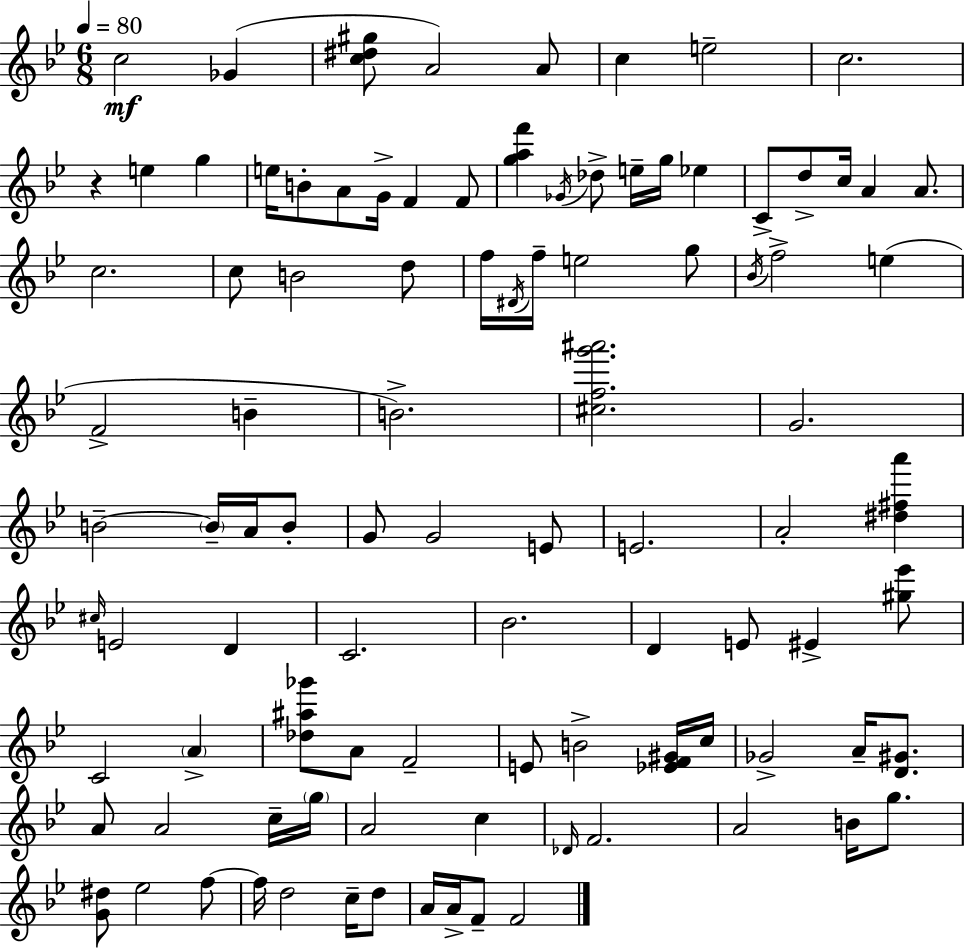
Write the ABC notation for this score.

X:1
T:
M:6/8
L:1/8
Q:1/4=80
K:Bb
!mf!c4 (_G2 | [c^d^g] A4) A | c2 !tenuto!=e4 | c6 |
z2 =e2 g2 | =e/2 .=B A !accent!G/2 F2 F | [gaf']2 {/_G/2} !accent!_d !tenuto!=e/2 =g/2 _e2 | !accent!C !accent!d c/2 A2 A3/2 |
c6 | c =B4 d | f/2 {/^D/2} !tenuto!f/2 =e4 g | {/B/2} !accent!f4 (=e2 |
!accent!F4 !tenuto!=B2 | !accent!=B6) | [^cfg'^a']6 | G6 |
!tenuto!=B4- !tenuto!=B/2 A/2 .=B | G G4 =E | =E6 | .A4 [^d^fa']2 |
{^c/2} =E4 D2 | C6 | B6 | D2 =E !accent!^E2 [^g_e'] |
C4 !accent!A2 | [_d^a_g'] =A !tenuto!F4 | =E !accent!=B4 [_EF^G]/2 c/2 | !accent!_G4 !tenuto!A/2 [D^G]3/2 |
A A4 !tenuto!c/2 g/2 | A4 c2 | {_D/2} F6 | A4 =B/2 g3/2 |
[G^d] e4 f- | f/2 d4 !tenuto!c/2 d | A/2 !accent!A/2 !tenuto!F F4 |]